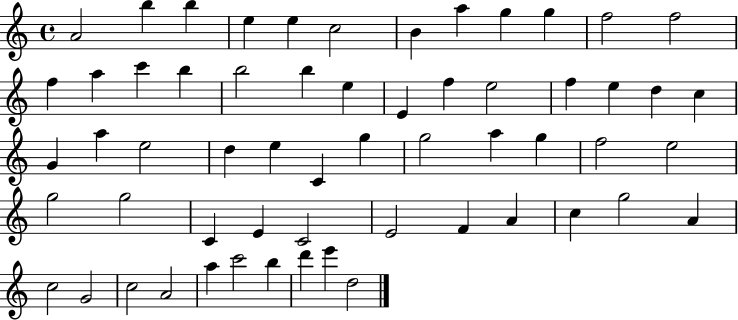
X:1
T:
M:C
L:1/8
K:C
A4 b2 b2 | e2 e2 c4 | B2 a2 g2 g2 | f4 f4 |
f2 a2 c'2 b2 | b4 b2 e2 | E2 f2 e4 | f2 e2 d2 c2 |
G2 a2 e4 | d2 e2 C2 g2 | g4 a2 g2 | f4 e4 |
g4 g4 | C2 E2 C4 | E4 F2 A2 | c2 g4 A2 |
c4 G4 | c4 A4 | a2 c'4 b2 | d'2 e'2 d4 |]